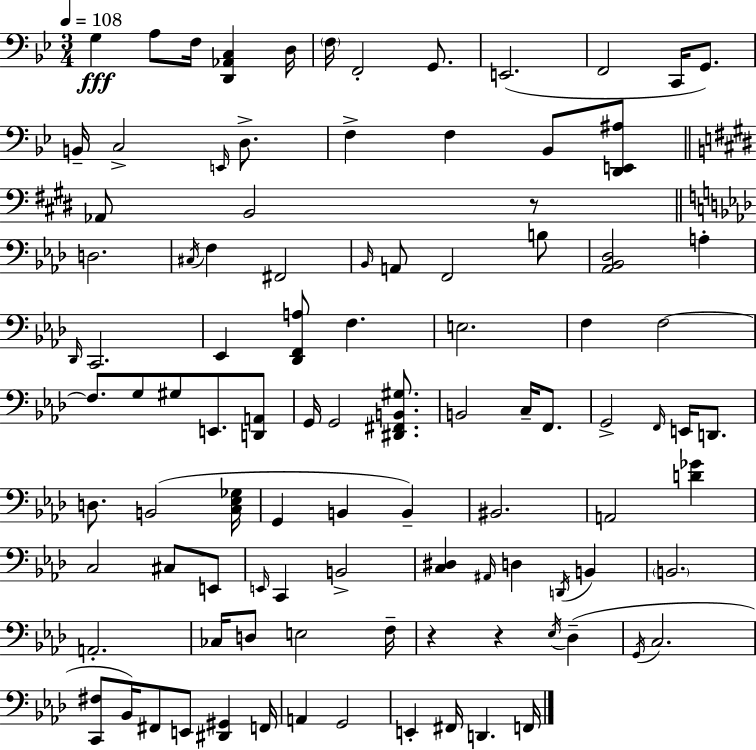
G3/q A3/e F3/s [D2,Ab2,C3]/q D3/s F3/s F2/h G2/e. E2/h. F2/h C2/s G2/e. B2/s C3/h {E2/s} D3/e. F3/q F3/q Bb2/e [D2,E2,A#3]/e Ab2/e B2/h R/e D3/h. {C#3/s} F3/q F#2/h {Bb2/s} A2/e F2/h B3/e [Ab2,Bb2,Db3]/h A3/q {Db2/s} C2/h. Eb2/q [Db2,F2,A3]/e F3/q. E3/h. F3/q F3/h F3/e. G3/e G#3/e E2/e. [D2,A2]/e G2/s G2/h [D#2,F#2,B2,G#3]/e. B2/h C3/s F2/e. G2/h {F2/s} E2/s D2/e. D3/e. B2/h [C3,Eb3,Gb3]/s G2/q B2/q B2/q B#2/h. A2/h [D4,Gb4]/q C3/h C#3/e E2/e {E2/s} C2/q B2/h [C3,D#3]/q {A#2/s} D3/q {D2/s} B2/q B2/h. A2/h. Cb3/s D3/e E3/h F3/s R/q R/q {Eb3/s} Db3/q {G2/s} C3/h. [C2,F#3]/e Bb2/s F#2/e E2/e [D#2,G#2]/q F2/s A2/q G2/h E2/q F#2/s D2/q. F2/s